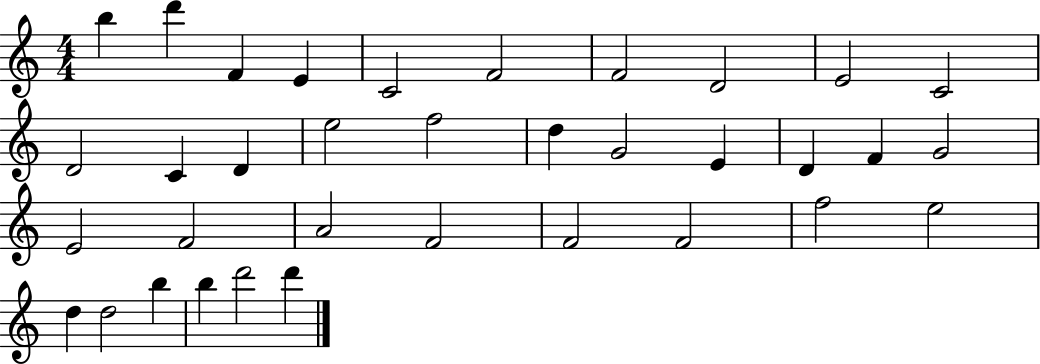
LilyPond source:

{
  \clef treble
  \numericTimeSignature
  \time 4/4
  \key c \major
  b''4 d'''4 f'4 e'4 | c'2 f'2 | f'2 d'2 | e'2 c'2 | \break d'2 c'4 d'4 | e''2 f''2 | d''4 g'2 e'4 | d'4 f'4 g'2 | \break e'2 f'2 | a'2 f'2 | f'2 f'2 | f''2 e''2 | \break d''4 d''2 b''4 | b''4 d'''2 d'''4 | \bar "|."
}